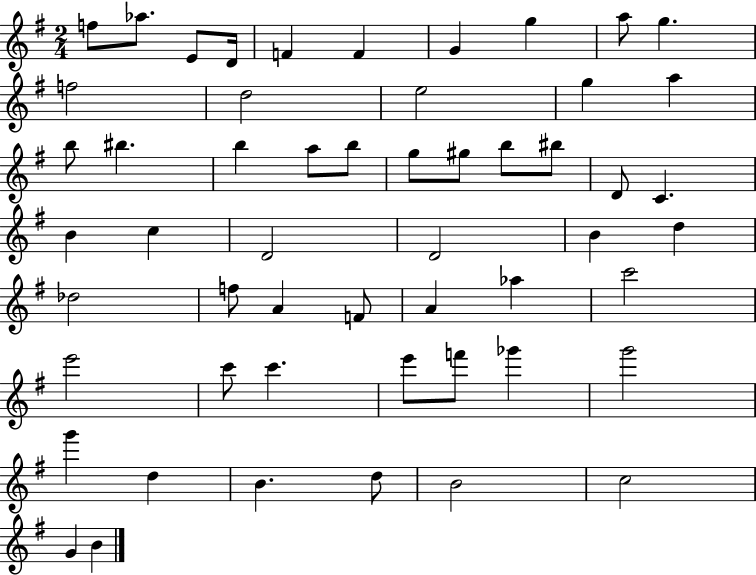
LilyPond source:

{
  \clef treble
  \numericTimeSignature
  \time 2/4
  \key g \major
  f''8 aes''8. e'8 d'16 | f'4 f'4 | g'4 g''4 | a''8 g''4. | \break f''2 | d''2 | e''2 | g''4 a''4 | \break b''8 bis''4. | b''4 a''8 b''8 | g''8 gis''8 b''8 bis''8 | d'8 c'4. | \break b'4 c''4 | d'2 | d'2 | b'4 d''4 | \break des''2 | f''8 a'4 f'8 | a'4 aes''4 | c'''2 | \break e'''2 | c'''8 c'''4. | e'''8 f'''8 ges'''4 | g'''2 | \break g'''4 d''4 | b'4. d''8 | b'2 | c''2 | \break g'4 b'4 | \bar "|."
}